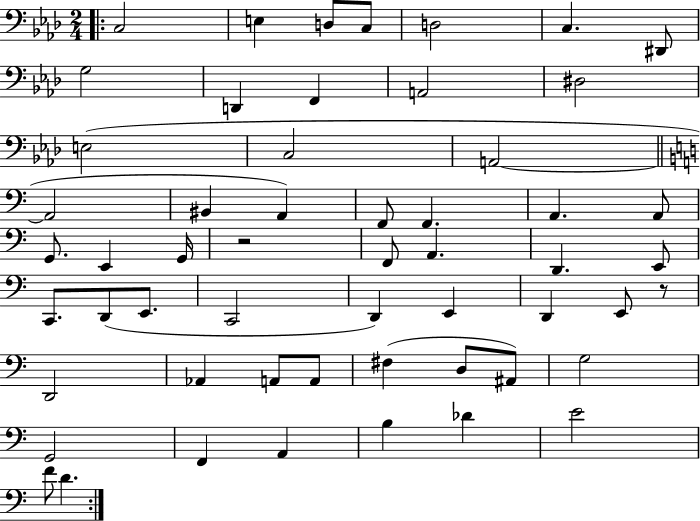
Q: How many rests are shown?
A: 2